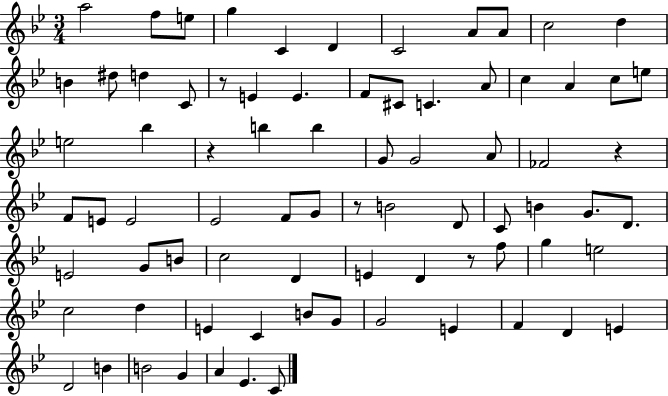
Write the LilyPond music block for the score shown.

{
  \clef treble
  \numericTimeSignature
  \time 3/4
  \key bes \major
  a''2 f''8 e''8 | g''4 c'4 d'4 | c'2 a'8 a'8 | c''2 d''4 | \break b'4 dis''8 d''4 c'8 | r8 e'4 e'4. | f'8 cis'8 c'4. a'8 | c''4 a'4 c''8 e''8 | \break e''2 bes''4 | r4 b''4 b''4 | g'8 g'2 a'8 | fes'2 r4 | \break f'8 e'8 e'2 | ees'2 f'8 g'8 | r8 b'2 d'8 | c'8 b'4 g'8. d'8. | \break e'2 g'8 b'8 | c''2 d'4 | e'4 d'4 r8 f''8 | g''4 e''2 | \break c''2 d''4 | e'4 c'4 b'8 g'8 | g'2 e'4 | f'4 d'4 e'4 | \break d'2 b'4 | b'2 g'4 | a'4 ees'4. c'8 | \bar "|."
}